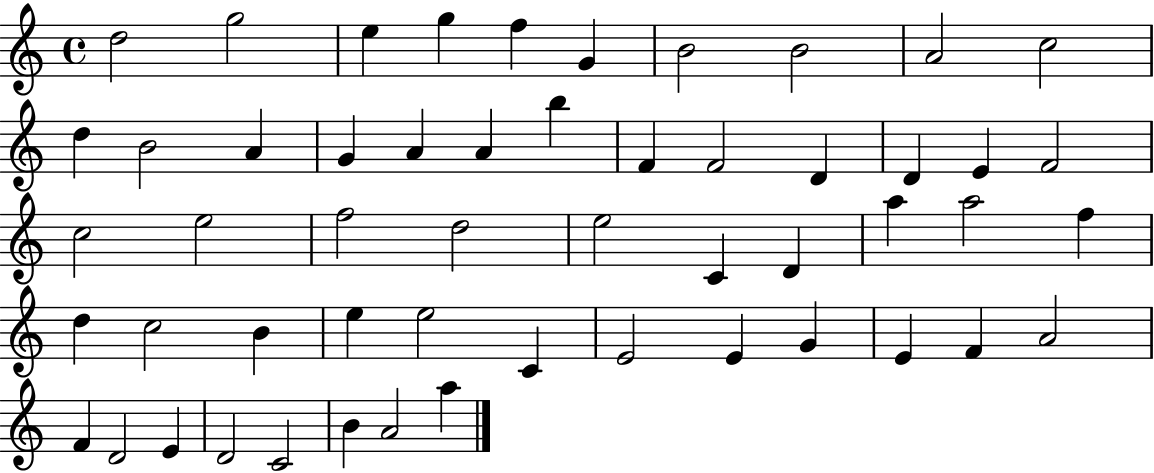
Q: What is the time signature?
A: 4/4